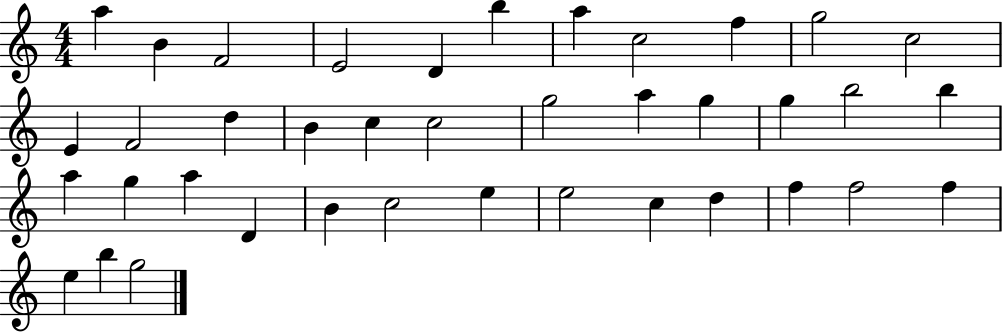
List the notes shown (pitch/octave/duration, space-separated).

A5/q B4/q F4/h E4/h D4/q B5/q A5/q C5/h F5/q G5/h C5/h E4/q F4/h D5/q B4/q C5/q C5/h G5/h A5/q G5/q G5/q B5/h B5/q A5/q G5/q A5/q D4/q B4/q C5/h E5/q E5/h C5/q D5/q F5/q F5/h F5/q E5/q B5/q G5/h